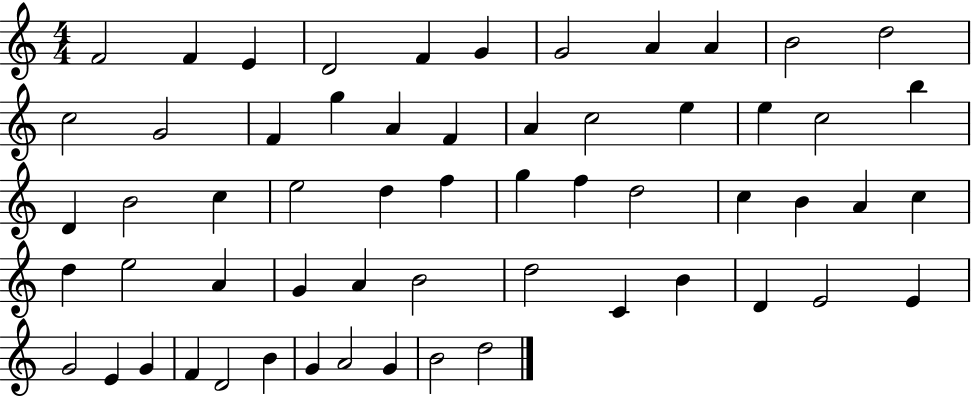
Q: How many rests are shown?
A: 0